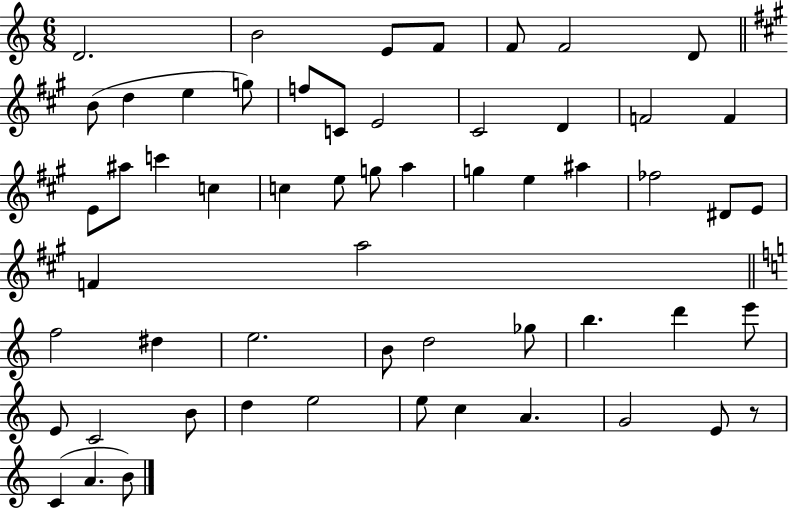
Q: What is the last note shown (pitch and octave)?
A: B4